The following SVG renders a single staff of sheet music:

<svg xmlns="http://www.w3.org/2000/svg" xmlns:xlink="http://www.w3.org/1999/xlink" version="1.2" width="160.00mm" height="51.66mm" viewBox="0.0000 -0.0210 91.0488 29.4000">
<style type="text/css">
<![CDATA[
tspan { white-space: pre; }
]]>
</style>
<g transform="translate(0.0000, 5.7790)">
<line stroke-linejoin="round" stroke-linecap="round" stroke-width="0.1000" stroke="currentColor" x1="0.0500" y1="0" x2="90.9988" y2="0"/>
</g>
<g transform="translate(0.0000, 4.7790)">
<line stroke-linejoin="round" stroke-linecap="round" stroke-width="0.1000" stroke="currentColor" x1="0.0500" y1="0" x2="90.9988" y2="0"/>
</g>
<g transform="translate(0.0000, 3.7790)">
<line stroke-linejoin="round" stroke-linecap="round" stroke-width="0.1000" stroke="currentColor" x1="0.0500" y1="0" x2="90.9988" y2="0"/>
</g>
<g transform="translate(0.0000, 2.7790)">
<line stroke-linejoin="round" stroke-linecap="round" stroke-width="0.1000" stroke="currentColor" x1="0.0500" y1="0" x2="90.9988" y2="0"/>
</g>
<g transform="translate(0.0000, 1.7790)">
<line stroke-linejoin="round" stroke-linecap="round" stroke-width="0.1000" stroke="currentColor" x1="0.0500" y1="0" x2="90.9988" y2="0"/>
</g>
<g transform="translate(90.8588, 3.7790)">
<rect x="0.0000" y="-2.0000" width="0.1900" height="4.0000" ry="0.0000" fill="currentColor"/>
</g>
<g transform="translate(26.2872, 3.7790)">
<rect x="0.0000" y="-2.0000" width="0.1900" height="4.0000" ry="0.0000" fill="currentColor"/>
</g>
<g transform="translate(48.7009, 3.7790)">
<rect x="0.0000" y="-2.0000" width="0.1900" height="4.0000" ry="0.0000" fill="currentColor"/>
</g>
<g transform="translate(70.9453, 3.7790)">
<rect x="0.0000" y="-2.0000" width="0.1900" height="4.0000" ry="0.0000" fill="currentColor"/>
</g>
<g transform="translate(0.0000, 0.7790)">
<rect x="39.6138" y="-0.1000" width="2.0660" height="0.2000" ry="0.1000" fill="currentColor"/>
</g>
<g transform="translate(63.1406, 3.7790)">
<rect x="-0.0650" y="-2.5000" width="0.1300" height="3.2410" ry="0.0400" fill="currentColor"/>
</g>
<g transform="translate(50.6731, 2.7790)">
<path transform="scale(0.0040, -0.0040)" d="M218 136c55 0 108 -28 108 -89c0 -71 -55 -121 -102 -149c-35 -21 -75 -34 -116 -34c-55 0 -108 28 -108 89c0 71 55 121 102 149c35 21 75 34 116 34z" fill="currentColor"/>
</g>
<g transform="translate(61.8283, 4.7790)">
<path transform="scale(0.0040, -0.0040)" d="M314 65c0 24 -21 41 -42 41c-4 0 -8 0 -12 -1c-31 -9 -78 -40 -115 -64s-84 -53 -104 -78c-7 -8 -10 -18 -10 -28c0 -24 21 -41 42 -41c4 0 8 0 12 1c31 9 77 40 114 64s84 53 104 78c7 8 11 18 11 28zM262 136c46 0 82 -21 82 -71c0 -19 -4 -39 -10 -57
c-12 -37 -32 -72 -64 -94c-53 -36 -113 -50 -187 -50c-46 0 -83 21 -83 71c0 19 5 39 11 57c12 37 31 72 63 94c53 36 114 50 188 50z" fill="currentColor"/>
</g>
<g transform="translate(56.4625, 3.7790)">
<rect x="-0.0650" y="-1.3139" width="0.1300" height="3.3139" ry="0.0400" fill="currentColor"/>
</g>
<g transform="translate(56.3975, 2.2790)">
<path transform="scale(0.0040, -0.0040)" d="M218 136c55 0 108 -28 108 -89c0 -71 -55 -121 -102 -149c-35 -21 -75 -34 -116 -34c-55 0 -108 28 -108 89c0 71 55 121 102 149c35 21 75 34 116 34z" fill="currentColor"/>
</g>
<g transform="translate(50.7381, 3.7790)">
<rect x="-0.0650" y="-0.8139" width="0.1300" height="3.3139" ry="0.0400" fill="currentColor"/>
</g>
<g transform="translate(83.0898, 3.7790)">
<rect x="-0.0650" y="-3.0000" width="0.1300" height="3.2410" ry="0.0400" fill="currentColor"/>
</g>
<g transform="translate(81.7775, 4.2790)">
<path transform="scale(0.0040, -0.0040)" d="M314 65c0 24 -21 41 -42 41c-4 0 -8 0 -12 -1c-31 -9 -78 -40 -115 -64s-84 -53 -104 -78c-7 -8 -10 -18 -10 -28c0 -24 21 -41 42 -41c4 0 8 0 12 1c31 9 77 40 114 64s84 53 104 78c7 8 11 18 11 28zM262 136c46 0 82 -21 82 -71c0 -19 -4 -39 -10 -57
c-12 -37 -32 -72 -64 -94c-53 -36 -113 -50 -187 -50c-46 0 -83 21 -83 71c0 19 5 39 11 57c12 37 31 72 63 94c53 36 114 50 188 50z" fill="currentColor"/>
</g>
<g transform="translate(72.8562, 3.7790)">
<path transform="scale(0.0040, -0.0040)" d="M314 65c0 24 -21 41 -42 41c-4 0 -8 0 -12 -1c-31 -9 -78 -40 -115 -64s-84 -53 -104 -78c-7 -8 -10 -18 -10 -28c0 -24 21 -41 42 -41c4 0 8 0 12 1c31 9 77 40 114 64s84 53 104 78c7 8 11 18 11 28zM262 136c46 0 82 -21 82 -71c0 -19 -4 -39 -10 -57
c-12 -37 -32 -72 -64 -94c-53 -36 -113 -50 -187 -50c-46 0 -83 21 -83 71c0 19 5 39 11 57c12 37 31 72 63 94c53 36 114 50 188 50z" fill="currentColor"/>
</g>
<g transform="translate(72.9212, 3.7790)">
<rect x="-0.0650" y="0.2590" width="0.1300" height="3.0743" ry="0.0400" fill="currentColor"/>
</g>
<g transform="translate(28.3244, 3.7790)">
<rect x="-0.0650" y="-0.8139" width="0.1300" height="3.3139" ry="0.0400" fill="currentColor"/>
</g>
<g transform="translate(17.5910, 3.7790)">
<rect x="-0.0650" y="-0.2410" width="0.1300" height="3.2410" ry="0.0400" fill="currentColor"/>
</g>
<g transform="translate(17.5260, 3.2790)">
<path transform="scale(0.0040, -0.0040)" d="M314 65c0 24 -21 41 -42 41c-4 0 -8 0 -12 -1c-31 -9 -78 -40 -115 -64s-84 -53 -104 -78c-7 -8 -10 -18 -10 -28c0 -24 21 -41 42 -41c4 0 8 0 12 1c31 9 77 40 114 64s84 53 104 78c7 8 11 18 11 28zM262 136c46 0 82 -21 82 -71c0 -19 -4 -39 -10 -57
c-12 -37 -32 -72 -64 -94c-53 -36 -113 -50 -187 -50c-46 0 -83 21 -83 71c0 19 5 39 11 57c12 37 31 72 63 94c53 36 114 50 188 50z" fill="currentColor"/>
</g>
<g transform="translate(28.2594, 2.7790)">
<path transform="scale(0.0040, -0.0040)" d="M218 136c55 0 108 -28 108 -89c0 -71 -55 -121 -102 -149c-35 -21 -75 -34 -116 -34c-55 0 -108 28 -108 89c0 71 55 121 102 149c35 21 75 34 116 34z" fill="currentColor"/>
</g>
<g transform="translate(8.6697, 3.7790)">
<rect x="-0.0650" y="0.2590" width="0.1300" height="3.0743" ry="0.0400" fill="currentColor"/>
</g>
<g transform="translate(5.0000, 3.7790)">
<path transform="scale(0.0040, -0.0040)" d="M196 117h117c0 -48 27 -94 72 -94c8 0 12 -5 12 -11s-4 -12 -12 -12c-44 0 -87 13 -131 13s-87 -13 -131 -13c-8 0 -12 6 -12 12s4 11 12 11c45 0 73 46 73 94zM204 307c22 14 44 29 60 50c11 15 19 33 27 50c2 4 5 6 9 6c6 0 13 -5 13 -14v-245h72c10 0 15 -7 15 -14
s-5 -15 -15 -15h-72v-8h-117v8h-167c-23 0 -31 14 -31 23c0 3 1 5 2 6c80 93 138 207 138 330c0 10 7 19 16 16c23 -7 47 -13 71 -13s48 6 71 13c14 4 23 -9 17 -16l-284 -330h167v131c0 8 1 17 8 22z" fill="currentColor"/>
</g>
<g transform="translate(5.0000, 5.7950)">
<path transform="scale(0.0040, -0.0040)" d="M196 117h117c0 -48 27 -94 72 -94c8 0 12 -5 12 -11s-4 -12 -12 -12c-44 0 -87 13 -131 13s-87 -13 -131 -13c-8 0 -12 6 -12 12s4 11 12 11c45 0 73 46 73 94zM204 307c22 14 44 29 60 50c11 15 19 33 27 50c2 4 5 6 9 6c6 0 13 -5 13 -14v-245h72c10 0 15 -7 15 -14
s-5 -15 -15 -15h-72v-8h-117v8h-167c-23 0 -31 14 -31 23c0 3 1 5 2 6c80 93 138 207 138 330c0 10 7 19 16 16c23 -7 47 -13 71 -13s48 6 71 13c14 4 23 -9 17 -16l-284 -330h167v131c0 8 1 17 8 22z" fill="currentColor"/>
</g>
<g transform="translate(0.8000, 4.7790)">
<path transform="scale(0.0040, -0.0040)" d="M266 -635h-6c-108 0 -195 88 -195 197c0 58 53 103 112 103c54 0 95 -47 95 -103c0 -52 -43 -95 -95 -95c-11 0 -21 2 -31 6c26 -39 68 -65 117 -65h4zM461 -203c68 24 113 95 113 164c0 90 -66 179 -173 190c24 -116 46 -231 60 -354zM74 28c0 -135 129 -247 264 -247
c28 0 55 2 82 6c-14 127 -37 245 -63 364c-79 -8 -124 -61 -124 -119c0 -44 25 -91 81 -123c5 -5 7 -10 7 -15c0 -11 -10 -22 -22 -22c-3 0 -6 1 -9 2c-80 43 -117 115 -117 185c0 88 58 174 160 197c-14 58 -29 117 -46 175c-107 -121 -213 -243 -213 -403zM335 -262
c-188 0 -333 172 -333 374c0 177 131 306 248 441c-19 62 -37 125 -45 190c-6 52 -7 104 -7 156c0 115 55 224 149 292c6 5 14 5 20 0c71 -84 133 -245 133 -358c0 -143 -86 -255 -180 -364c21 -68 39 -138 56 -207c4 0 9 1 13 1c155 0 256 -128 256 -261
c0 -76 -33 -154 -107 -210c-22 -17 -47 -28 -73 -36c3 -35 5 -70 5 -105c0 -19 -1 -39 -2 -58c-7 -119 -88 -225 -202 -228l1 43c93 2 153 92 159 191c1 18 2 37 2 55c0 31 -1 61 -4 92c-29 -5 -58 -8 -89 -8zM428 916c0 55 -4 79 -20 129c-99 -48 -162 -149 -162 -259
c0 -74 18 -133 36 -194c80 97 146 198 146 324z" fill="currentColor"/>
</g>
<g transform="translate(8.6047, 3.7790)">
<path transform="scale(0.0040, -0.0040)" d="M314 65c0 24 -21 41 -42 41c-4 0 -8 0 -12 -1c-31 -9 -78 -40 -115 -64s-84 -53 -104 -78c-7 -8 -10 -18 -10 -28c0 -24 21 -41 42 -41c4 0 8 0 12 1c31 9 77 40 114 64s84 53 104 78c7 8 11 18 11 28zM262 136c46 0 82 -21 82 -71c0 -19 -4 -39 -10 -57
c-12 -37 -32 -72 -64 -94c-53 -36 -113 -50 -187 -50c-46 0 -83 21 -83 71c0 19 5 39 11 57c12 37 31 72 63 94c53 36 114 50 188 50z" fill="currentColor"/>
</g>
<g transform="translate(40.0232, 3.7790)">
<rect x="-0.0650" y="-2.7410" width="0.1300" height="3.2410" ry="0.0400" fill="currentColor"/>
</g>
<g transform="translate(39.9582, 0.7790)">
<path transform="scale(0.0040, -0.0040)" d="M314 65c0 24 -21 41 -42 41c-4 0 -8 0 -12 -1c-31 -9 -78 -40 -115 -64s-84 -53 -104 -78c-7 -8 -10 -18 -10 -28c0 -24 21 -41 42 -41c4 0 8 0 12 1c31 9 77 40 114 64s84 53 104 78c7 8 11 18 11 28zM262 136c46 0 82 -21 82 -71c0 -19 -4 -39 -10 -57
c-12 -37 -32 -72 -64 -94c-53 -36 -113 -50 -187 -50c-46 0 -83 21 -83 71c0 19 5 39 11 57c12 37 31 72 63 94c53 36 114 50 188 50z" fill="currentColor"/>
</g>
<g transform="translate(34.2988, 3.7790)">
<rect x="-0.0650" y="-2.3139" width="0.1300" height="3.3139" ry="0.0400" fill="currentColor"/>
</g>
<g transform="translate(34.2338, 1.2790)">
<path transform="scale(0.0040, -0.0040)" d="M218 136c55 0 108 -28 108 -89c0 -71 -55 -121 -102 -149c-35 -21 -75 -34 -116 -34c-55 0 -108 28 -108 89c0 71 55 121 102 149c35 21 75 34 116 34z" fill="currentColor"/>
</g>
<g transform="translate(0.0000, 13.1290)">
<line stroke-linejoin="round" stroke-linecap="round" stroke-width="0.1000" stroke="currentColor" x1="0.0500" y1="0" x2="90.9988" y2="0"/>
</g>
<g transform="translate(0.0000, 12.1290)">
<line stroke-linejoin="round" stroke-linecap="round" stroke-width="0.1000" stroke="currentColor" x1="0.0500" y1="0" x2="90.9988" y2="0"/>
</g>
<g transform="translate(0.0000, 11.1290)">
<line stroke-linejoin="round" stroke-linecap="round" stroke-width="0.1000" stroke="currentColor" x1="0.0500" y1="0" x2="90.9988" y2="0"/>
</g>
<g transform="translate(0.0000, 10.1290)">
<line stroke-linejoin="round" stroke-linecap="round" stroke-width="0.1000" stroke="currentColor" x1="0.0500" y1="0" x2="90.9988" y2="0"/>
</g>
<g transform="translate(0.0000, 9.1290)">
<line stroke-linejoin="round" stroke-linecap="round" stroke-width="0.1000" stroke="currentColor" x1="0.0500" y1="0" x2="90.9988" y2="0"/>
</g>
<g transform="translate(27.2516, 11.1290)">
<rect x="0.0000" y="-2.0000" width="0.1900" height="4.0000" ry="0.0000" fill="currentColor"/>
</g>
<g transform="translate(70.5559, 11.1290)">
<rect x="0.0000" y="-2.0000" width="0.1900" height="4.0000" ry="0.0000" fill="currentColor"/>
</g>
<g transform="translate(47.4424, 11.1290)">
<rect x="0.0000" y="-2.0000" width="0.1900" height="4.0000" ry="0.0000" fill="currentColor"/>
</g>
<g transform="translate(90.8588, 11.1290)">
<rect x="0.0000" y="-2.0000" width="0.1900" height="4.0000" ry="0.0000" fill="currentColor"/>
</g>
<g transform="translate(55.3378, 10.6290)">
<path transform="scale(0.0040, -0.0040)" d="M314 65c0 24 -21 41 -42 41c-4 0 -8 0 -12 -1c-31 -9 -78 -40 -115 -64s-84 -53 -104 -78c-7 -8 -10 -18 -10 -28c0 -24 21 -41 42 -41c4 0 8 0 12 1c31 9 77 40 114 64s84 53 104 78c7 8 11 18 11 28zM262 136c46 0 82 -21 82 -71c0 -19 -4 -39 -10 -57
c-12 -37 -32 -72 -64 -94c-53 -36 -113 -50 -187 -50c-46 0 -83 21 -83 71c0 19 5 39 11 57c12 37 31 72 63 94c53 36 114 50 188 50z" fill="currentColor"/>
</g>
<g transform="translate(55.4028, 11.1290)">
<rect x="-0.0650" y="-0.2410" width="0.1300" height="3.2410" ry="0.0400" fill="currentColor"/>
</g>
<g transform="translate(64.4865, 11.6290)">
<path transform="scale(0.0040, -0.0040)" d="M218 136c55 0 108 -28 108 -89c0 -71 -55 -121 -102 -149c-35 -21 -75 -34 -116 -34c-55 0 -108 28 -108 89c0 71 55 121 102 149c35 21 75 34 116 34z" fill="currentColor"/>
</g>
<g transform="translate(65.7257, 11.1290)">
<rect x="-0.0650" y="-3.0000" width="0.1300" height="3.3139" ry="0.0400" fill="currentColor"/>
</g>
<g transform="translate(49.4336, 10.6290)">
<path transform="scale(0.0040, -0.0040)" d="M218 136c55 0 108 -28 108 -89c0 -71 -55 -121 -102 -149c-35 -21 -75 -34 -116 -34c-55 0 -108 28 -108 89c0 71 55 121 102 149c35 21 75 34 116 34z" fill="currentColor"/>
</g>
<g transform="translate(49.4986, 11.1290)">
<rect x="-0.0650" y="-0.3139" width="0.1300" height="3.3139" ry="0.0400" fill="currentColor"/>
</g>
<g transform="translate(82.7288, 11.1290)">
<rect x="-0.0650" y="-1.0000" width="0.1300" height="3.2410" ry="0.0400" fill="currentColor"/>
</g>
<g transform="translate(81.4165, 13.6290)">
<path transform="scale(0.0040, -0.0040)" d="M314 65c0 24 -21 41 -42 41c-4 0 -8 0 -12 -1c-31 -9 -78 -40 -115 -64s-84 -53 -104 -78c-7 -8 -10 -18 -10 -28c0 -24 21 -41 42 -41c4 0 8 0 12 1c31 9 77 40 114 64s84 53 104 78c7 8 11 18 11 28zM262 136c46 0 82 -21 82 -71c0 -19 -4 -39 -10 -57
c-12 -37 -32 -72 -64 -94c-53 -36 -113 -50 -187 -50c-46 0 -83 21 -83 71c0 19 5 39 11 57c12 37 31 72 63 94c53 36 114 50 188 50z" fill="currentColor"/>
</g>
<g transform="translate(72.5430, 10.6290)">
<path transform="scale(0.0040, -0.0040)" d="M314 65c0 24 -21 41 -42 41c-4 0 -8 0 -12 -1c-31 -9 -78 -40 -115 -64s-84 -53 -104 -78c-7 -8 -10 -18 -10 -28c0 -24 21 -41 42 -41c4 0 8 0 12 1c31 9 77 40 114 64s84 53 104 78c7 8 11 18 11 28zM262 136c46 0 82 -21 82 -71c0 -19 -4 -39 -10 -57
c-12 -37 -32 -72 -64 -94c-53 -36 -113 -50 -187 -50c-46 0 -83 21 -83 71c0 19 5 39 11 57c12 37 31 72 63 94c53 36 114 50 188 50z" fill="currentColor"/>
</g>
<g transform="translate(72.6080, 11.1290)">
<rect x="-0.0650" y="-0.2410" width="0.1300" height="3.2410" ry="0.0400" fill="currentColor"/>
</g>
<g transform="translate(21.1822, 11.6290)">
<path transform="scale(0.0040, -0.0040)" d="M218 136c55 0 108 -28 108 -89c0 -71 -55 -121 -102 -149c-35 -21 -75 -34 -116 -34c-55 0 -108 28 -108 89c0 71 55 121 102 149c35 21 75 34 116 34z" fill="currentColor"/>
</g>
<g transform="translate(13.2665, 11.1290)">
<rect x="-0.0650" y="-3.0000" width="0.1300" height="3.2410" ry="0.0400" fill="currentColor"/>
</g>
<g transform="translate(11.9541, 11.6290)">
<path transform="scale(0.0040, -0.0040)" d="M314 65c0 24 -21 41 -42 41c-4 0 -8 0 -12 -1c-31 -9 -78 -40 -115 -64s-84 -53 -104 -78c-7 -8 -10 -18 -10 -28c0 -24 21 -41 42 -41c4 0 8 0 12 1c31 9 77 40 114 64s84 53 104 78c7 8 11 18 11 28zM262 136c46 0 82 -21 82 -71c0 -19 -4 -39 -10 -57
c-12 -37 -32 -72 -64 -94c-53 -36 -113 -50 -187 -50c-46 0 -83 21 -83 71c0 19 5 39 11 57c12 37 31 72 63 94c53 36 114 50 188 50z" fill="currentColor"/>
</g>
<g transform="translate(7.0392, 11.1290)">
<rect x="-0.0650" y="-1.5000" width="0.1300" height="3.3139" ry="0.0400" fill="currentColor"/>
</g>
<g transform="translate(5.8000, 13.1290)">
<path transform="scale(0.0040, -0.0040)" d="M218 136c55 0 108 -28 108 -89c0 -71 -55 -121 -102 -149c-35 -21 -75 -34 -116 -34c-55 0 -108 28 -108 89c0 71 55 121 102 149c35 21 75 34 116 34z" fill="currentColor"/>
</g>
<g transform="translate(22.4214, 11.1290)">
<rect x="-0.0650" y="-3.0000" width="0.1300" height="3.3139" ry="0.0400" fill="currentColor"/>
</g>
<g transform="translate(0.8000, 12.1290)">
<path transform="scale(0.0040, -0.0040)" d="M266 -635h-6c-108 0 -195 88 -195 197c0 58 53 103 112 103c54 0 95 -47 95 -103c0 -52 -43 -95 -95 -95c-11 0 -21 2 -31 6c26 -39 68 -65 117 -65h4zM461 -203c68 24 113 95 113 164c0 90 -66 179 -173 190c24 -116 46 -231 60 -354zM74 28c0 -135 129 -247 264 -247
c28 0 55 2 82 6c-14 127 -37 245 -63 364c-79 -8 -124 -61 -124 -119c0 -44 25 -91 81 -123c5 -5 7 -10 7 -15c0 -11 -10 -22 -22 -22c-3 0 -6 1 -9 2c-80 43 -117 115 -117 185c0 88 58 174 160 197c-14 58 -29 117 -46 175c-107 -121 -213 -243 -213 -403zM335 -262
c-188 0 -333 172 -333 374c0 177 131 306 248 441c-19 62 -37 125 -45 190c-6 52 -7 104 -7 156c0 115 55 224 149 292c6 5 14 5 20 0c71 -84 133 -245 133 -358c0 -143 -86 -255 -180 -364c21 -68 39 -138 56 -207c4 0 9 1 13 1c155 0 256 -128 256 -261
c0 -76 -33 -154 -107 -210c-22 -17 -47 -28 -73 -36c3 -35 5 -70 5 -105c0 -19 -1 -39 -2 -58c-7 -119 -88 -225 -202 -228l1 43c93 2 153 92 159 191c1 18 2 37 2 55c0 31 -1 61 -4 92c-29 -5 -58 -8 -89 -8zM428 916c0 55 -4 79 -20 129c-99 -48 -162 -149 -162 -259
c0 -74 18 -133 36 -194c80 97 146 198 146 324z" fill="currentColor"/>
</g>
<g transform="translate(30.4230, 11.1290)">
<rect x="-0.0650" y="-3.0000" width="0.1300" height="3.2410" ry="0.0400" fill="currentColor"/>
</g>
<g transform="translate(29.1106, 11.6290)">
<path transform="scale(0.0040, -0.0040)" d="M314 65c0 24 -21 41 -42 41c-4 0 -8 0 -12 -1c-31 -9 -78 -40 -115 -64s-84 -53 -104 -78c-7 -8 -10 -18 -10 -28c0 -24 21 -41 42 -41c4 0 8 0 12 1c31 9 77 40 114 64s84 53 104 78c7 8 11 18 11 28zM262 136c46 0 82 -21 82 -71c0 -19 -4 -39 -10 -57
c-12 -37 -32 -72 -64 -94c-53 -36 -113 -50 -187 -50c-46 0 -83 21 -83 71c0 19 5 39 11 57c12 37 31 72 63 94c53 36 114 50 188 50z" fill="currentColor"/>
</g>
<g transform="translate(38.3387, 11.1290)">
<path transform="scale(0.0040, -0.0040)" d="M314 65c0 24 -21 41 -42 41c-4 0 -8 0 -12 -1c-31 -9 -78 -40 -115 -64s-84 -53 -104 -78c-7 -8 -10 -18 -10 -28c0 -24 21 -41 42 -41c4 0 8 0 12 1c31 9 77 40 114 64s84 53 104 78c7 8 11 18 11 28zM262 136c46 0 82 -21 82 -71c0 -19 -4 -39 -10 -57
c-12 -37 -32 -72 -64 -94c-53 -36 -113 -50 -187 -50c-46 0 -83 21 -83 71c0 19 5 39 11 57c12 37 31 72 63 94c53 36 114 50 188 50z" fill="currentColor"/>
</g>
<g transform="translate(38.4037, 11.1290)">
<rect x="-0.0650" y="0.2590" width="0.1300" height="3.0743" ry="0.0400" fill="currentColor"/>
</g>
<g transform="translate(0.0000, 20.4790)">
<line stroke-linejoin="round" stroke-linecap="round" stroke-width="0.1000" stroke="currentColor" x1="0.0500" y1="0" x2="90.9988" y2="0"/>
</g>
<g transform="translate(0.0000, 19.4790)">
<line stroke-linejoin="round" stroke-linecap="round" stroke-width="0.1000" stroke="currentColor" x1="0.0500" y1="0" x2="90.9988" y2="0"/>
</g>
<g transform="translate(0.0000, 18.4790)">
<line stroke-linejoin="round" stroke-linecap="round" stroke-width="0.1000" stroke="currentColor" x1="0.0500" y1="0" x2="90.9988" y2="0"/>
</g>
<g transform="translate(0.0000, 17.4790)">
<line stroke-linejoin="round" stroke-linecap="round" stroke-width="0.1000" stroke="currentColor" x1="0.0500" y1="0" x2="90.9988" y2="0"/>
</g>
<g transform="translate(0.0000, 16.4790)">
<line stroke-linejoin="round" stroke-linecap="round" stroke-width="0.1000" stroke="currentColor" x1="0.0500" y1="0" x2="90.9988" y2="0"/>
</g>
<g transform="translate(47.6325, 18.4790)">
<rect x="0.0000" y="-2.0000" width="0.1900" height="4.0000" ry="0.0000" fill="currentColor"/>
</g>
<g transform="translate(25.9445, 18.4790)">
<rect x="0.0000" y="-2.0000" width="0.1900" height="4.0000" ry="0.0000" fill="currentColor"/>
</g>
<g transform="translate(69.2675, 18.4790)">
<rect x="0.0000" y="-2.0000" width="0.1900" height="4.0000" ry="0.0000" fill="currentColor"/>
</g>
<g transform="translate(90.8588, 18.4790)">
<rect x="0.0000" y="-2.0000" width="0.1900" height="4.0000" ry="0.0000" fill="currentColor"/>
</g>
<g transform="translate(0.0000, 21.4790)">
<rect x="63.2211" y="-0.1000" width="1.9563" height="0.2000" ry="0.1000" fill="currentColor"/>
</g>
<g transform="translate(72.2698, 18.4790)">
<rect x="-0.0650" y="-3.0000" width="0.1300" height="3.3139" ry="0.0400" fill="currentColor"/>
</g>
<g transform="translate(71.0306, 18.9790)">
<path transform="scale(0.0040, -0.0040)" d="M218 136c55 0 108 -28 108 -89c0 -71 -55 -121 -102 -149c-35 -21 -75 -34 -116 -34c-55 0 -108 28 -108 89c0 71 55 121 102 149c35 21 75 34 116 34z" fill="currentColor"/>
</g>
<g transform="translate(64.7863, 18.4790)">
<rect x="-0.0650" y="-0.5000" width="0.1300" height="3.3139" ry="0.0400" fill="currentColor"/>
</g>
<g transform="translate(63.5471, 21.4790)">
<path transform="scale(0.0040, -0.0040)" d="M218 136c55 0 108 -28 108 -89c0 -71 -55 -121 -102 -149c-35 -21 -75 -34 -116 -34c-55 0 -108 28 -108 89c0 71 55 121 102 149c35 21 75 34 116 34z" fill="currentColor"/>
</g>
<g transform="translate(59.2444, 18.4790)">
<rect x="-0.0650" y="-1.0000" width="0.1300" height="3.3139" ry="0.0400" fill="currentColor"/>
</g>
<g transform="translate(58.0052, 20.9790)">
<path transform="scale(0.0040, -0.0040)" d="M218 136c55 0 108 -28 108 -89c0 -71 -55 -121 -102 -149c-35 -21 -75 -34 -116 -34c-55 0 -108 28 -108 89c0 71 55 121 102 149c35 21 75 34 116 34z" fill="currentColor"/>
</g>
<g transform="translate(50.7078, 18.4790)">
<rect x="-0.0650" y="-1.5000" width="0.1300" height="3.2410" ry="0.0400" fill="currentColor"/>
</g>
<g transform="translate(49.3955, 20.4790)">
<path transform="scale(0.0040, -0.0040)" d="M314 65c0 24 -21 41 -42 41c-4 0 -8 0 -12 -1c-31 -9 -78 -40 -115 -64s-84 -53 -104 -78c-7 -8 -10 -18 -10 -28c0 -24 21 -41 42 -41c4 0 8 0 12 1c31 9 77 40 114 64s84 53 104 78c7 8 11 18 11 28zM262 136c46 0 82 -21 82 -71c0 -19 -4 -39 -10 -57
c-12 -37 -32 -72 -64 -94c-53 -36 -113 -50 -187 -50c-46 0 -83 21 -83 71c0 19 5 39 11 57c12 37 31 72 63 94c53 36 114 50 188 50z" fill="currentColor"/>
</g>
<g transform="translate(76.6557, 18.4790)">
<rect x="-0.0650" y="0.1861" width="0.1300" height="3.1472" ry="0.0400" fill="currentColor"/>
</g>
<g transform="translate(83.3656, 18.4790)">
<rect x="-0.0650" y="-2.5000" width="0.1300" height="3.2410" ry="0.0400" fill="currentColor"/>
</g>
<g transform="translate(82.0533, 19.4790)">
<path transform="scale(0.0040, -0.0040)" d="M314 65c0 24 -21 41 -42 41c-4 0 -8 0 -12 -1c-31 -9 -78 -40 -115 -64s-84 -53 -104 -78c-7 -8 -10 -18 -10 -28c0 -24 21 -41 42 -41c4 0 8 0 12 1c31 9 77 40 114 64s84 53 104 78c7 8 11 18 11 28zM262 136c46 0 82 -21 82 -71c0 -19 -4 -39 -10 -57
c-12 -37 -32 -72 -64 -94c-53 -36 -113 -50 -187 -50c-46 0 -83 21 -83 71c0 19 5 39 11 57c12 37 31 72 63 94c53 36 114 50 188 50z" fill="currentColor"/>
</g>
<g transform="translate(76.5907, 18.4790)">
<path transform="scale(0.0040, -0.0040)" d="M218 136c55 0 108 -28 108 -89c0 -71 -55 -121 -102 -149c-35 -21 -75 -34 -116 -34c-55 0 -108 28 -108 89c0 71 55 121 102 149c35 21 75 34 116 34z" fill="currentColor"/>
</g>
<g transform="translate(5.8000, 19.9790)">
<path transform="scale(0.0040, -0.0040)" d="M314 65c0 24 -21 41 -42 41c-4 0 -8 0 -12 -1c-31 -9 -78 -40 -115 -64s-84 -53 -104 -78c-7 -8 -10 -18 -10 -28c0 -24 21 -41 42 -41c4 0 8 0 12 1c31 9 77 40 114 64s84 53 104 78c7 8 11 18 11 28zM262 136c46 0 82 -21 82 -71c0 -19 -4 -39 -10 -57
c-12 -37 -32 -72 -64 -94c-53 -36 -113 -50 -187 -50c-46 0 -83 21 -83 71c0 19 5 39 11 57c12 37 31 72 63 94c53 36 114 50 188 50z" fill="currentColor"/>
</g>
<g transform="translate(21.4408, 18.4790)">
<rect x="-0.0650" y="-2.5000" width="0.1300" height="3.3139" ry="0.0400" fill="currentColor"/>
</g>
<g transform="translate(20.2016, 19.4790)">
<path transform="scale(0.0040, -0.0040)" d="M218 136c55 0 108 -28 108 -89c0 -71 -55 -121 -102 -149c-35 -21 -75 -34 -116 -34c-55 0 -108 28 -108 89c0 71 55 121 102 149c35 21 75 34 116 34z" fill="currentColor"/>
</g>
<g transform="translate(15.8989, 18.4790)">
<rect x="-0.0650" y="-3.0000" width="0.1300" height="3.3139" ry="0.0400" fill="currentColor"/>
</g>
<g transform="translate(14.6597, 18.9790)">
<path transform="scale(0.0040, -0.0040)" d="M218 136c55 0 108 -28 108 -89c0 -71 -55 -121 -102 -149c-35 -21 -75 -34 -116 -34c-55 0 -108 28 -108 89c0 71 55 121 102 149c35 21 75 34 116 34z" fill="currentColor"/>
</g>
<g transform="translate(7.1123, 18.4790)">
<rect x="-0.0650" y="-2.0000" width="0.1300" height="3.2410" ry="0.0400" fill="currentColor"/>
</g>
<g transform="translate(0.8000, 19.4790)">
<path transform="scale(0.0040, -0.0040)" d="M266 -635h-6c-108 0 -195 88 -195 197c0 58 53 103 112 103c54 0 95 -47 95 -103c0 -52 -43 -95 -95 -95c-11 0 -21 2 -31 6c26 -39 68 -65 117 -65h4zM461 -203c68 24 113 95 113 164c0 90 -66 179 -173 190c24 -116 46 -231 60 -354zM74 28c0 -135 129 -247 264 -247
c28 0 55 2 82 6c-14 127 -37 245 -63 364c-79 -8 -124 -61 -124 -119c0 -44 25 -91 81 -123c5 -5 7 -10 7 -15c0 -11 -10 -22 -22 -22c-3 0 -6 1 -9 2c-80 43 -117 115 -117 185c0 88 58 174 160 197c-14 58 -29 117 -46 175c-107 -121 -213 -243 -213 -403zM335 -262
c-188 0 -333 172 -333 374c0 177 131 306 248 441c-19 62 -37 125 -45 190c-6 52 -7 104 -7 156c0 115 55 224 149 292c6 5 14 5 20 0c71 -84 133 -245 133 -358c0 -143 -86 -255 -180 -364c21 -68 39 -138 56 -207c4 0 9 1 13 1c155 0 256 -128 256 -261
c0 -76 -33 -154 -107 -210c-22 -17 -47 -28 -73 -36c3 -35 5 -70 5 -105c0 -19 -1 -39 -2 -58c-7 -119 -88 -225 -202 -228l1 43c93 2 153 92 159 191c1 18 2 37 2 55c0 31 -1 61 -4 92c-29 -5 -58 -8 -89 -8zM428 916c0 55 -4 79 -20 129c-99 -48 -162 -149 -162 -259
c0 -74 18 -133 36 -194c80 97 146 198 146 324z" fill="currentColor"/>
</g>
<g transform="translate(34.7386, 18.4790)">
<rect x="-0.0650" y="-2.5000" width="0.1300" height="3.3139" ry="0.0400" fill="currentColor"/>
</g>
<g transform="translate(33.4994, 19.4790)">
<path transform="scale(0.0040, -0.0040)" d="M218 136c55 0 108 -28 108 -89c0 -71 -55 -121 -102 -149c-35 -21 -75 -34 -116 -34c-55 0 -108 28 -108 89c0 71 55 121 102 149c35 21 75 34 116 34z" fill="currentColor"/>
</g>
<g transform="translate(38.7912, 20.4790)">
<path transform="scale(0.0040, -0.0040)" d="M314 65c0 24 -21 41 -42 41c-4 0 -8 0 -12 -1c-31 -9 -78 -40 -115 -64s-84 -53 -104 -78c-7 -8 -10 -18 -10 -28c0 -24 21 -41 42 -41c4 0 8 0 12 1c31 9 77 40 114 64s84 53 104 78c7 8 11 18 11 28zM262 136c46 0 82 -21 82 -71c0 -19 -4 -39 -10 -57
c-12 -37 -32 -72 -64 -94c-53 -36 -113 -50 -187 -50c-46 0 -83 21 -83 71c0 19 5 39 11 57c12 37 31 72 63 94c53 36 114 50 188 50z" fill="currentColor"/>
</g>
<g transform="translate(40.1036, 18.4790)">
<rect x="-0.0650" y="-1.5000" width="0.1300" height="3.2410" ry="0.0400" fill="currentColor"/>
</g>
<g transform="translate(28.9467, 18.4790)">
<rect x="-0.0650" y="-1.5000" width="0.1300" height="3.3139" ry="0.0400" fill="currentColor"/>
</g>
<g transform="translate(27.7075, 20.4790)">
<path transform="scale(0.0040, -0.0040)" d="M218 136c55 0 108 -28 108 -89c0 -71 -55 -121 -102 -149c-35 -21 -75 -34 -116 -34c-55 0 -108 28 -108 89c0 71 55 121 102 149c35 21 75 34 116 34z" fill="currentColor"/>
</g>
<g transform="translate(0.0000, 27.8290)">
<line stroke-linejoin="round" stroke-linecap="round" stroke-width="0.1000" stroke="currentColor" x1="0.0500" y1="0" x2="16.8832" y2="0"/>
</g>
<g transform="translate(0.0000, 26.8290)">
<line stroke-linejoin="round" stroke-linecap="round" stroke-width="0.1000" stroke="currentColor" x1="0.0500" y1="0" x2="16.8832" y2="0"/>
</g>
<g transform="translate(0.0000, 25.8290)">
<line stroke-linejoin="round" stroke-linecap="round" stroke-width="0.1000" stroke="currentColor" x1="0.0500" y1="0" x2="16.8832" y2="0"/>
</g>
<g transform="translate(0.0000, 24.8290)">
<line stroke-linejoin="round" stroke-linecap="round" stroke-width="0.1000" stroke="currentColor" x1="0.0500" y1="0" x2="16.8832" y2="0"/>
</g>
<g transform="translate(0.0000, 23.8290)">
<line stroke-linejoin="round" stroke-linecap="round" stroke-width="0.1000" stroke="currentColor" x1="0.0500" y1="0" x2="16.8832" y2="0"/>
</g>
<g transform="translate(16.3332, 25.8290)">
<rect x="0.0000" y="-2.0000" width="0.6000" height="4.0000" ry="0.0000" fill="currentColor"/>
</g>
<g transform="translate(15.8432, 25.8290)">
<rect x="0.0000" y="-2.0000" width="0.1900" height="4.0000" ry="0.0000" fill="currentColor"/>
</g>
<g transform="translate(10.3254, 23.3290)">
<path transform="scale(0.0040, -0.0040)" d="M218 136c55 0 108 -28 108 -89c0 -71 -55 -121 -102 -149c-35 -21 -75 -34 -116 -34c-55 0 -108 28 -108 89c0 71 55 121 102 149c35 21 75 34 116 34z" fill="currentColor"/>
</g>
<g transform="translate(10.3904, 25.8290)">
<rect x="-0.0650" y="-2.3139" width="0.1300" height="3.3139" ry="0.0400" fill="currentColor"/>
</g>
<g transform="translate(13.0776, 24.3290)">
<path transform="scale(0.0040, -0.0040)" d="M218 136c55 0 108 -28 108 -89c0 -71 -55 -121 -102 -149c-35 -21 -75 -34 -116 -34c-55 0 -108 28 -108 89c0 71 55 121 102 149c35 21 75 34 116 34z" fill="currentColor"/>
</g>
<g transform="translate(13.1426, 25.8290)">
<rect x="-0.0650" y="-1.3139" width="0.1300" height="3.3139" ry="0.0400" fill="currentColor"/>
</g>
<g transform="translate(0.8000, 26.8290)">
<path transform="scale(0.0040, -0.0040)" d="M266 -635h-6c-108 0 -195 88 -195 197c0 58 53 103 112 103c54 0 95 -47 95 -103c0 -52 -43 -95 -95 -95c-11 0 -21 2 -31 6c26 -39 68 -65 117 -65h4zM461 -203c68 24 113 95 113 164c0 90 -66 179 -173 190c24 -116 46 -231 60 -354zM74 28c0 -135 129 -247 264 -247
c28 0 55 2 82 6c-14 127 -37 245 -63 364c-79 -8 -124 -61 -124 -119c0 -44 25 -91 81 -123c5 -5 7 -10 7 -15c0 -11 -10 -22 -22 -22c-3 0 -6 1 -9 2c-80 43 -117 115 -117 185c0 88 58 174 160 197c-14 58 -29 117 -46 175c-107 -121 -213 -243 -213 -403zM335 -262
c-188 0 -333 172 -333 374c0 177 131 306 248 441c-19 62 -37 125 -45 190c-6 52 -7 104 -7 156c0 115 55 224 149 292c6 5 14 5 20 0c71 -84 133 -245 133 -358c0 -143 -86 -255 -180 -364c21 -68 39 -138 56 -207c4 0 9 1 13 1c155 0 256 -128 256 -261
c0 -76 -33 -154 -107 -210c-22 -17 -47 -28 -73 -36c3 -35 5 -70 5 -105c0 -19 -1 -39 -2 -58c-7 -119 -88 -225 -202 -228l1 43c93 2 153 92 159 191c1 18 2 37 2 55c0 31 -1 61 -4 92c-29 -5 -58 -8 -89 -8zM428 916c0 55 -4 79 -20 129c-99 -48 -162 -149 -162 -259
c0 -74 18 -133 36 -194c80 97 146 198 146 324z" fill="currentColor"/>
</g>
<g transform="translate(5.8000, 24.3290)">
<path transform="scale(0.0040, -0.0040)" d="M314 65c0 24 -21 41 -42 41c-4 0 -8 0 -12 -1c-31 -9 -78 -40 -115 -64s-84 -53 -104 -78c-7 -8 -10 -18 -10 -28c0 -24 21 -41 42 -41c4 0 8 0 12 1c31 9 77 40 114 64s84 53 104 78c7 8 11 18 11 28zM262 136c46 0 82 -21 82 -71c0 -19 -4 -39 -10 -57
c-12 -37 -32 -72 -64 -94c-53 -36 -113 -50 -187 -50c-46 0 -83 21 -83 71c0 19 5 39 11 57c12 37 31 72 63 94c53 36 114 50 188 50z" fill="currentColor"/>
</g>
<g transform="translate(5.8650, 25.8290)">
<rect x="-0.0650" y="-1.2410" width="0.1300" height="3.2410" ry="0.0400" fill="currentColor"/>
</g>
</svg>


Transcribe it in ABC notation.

X:1
T:
M:4/4
L:1/8
K:C
B4 c4 | d2 g2 a4 | d2 e2 G4 | B4 A4 |
E2 A4 A2 | A4 B4 | c2 c4 A2 | c4 D4 |
F4 A2 G2 | E2 G2 E4 | E4 D2 C2 | A2 B2 G4 |
e4 g2 e2 |]